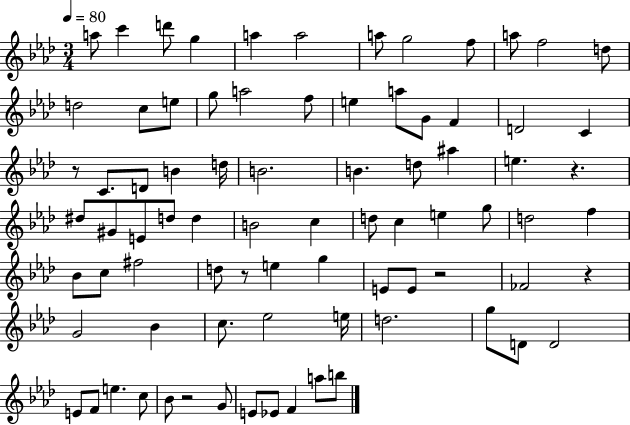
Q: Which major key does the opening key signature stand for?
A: Ab major